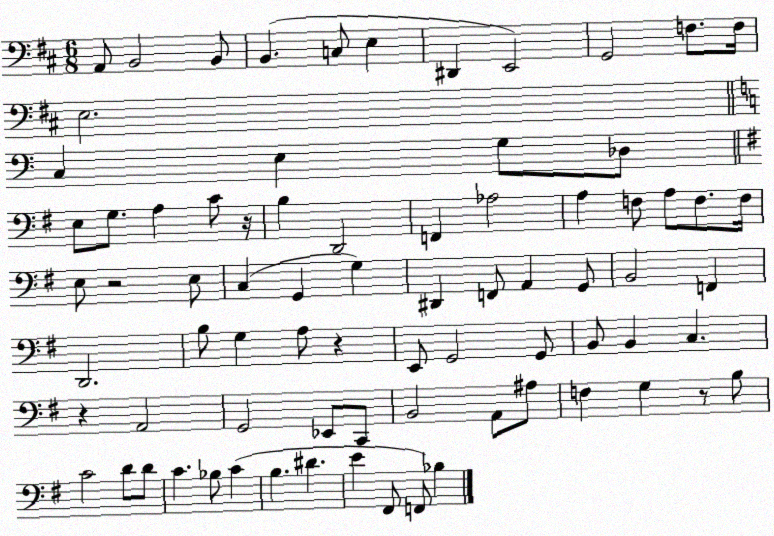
X:1
T:
M:6/8
L:1/8
K:D clef=bass
A,, B,,4 B,, | (B,,3 =C, E,2 | ^D,,2 E,,4) | G,,4 =F,3/2 =F,/2 |
E,6 ||
K:C clef=bass
C,2 E,2 G, _D, ||
K:G clef=bass
E, G,3/2 A,2 C z/2 | B,2 D,,4 | =F,,2 _A,4 | A,2 =F, A, =F,3/2 =F,/2 |
E, z4 E, | (C,2 G,,2 G,2) | ^D,,2 =F,, A,,2 G,, | B,,4 =F,,2 |
D,,6 | B, G,2 A, z2 | E,, G,,4 G,, | B,, B,,2 C,3 |
z2 A,,4 | G,,4 _E,, C,, | B,,4 A,, ^A, | =F,2 G,2 z B, |
C4 D D | C3 _B, (C2 | B,3 ^D3 | E2 F,, =F,,) _B,2 |]